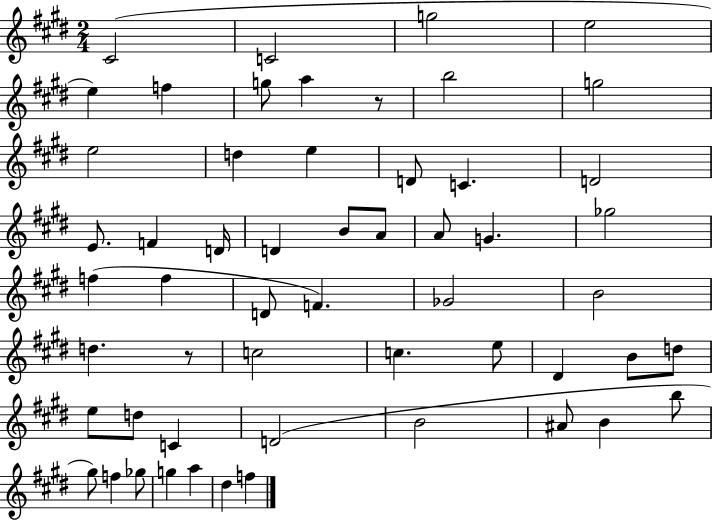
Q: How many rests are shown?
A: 2